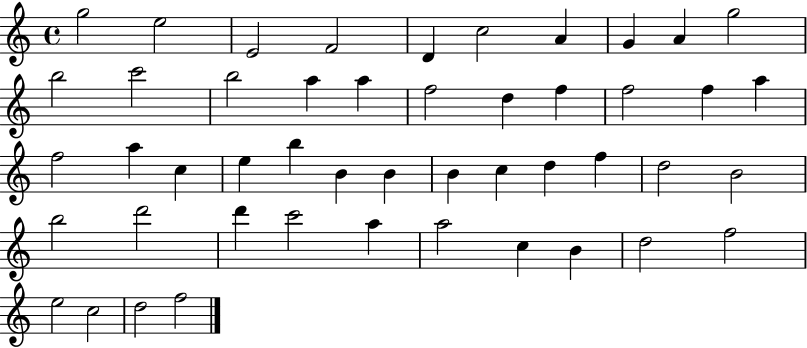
X:1
T:
M:C
L:1/8
K:C
g4 e4 | E4 F4 | D2 c4 A2 | G2 A2 g4 |
b4 c'4 | b4 a2 a2 | f4 d2 f2 | f4 f2 a2 |
f4 a2 c2 | e2 b2 B2 B2 | B2 c2 d2 f2 | d4 B4 |
b4 d'4 | d'2 c'4 a2 | a4 c2 B2 | d4 f4 |
e4 c4 | d4 f4 |]